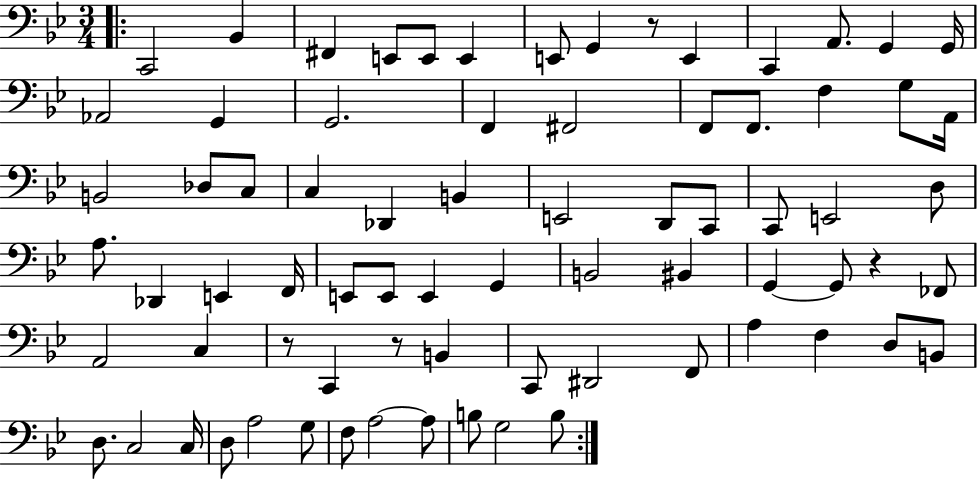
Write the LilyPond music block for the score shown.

{
  \clef bass
  \numericTimeSignature
  \time 3/4
  \key bes \major
  \repeat volta 2 { \bar ".|:" c,2 bes,4 | fis,4 e,8 e,8 e,4 | e,8 g,4 r8 e,4 | c,4 a,8. g,4 g,16 | \break aes,2 g,4 | g,2. | f,4 fis,2 | f,8 f,8. f4 g8 a,16 | \break b,2 des8 c8 | c4 des,4 b,4 | e,2 d,8 c,8 | c,8 e,2 d8 | \break a8. des,4 e,4 f,16 | e,8 e,8 e,4 g,4 | b,2 bis,4 | g,4~ g,8 r4 fes,8 | \break a,2 c4 | r8 c,4 r8 b,4 | c,8 dis,2 f,8 | a4 f4 d8 b,8 | \break d8. c2 c16 | d8 a2 g8 | f8 a2~ a8 | b8 g2 b8 | \break }
}